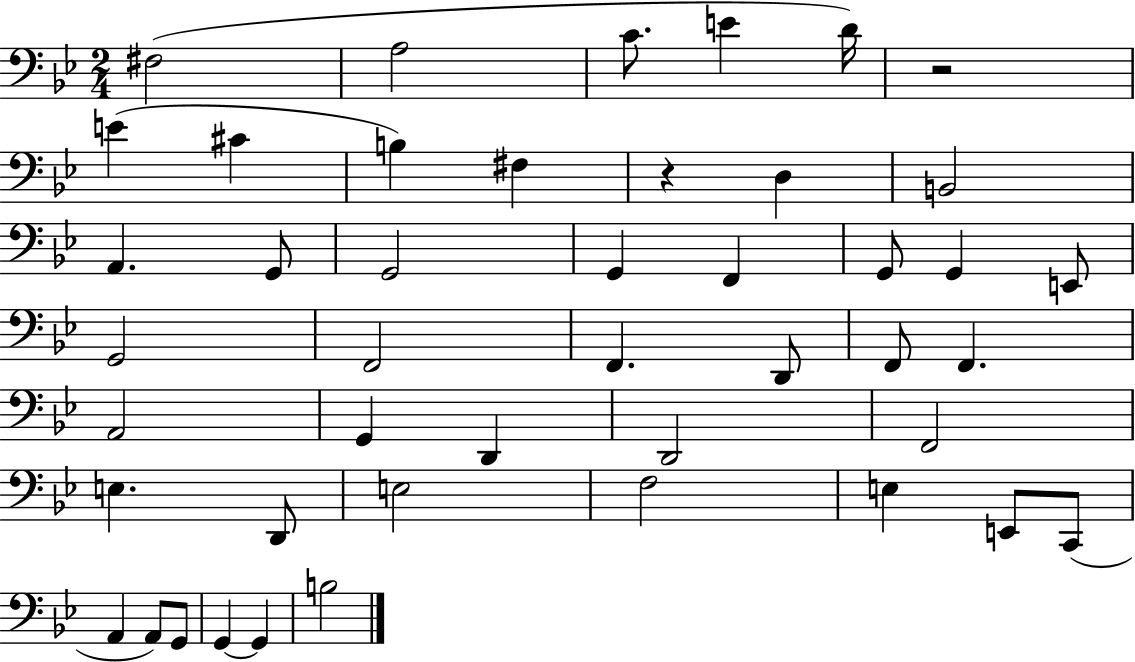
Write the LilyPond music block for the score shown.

{
  \clef bass
  \numericTimeSignature
  \time 2/4
  \key bes \major
  fis2( | a2 | c'8. e'4 d'16) | r2 | \break e'4( cis'4 | b4) fis4 | r4 d4 | b,2 | \break a,4. g,8 | g,2 | g,4 f,4 | g,8 g,4 e,8 | \break g,2 | f,2 | f,4. d,8 | f,8 f,4. | \break a,2 | g,4 d,4 | d,2 | f,2 | \break e4. d,8 | e2 | f2 | e4 e,8 c,8( | \break a,4 a,8) g,8 | g,4~ g,4 | b2 | \bar "|."
}